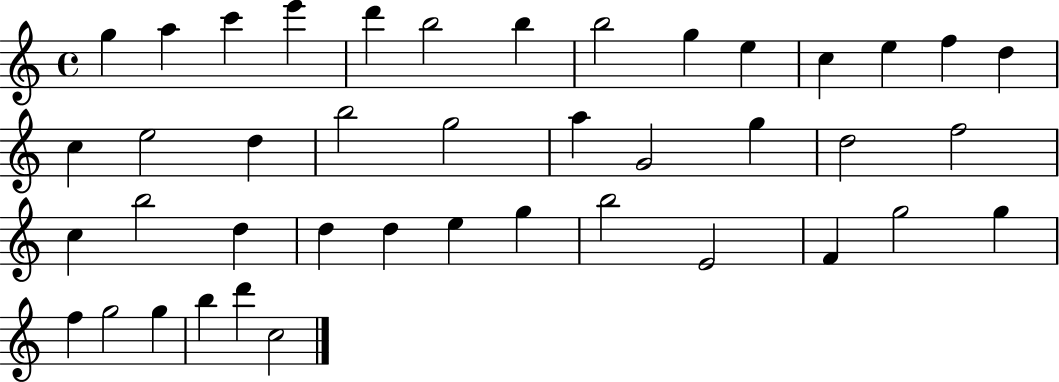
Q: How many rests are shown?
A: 0